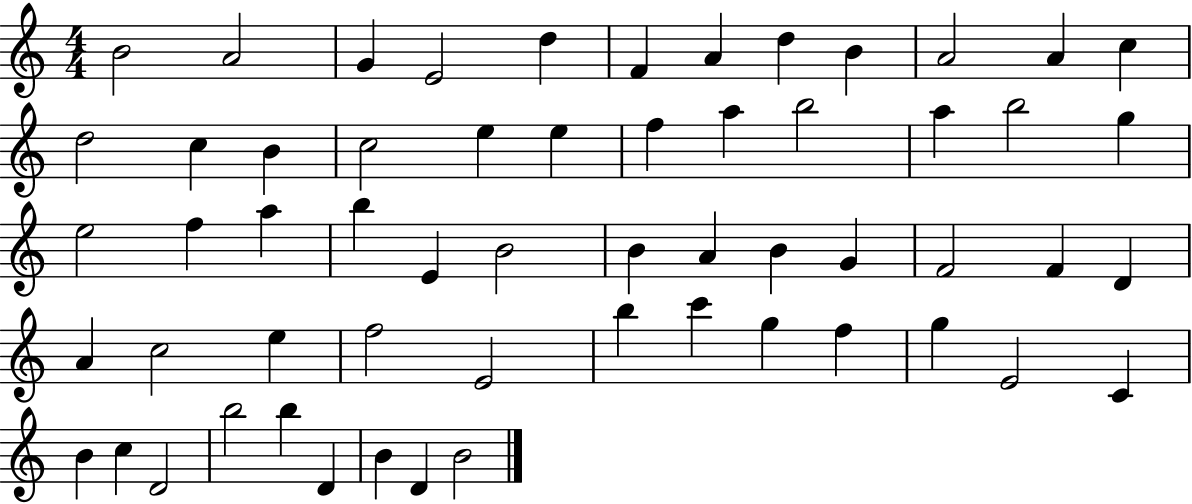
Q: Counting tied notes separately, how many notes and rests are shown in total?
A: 58